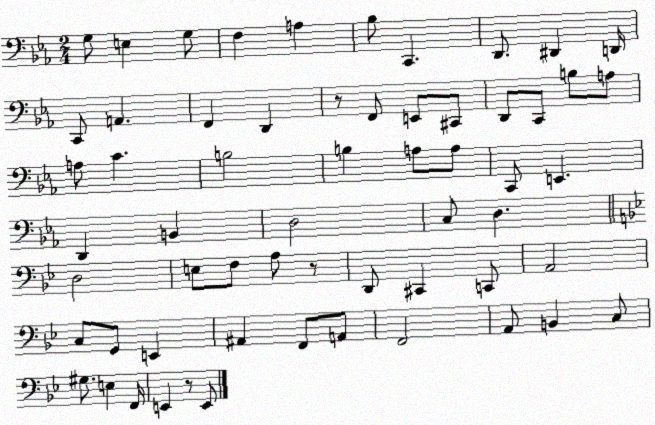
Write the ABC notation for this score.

X:1
T:
M:2/4
L:1/8
K:Eb clef=bass
G, =E,2 G, | F,2 =A,2 | B, C,,3 | D,,3/2 ^D,,2 =D,,/2 |
C,, =A,,3 | F,,2 D,,2 | z F,, =E,, ^C,, | D,, C,, =B, =A, |
=A, C3 | =B,4 | =B,2 =A, =A, | C,, =E,,3 |
D,,2 =B,,2 | D,4 | C, D,3 ||
K:Gm clef=bass
D,4 | =E, F, A, z | D,, ^C,,2 =C,, | A,,4 |
C, G,, =E,,2 | ^A,,2 F,, =A,, | F,,4 | A,, =B,,2 C, |
^G,3/2 =E,2 F,,/2 | =E,,2 z =E,, |]